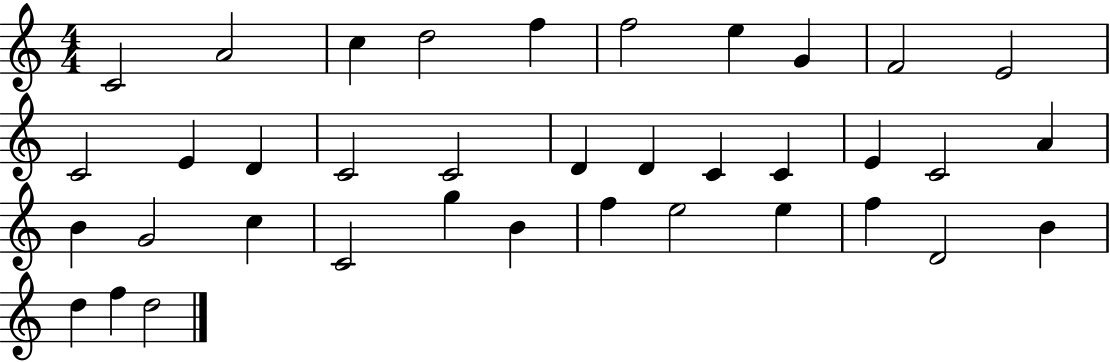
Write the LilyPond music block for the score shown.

{
  \clef treble
  \numericTimeSignature
  \time 4/4
  \key c \major
  c'2 a'2 | c''4 d''2 f''4 | f''2 e''4 g'4 | f'2 e'2 | \break c'2 e'4 d'4 | c'2 c'2 | d'4 d'4 c'4 c'4 | e'4 c'2 a'4 | \break b'4 g'2 c''4 | c'2 g''4 b'4 | f''4 e''2 e''4 | f''4 d'2 b'4 | \break d''4 f''4 d''2 | \bar "|."
}